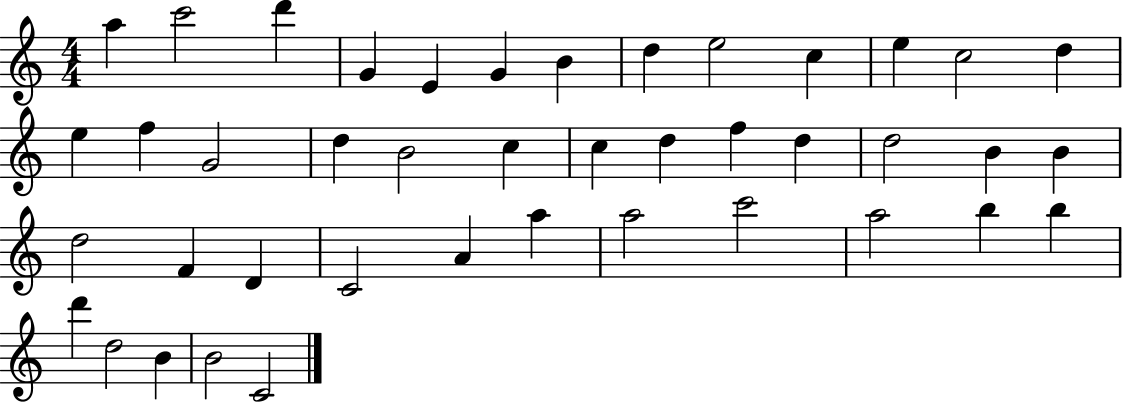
A5/q C6/h D6/q G4/q E4/q G4/q B4/q D5/q E5/h C5/q E5/q C5/h D5/q E5/q F5/q G4/h D5/q B4/h C5/q C5/q D5/q F5/q D5/q D5/h B4/q B4/q D5/h F4/q D4/q C4/h A4/q A5/q A5/h C6/h A5/h B5/q B5/q D6/q D5/h B4/q B4/h C4/h